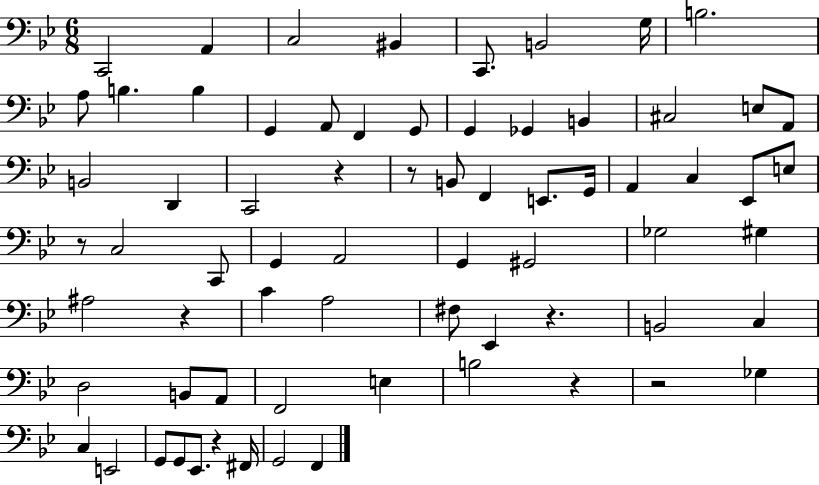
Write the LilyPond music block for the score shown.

{
  \clef bass
  \numericTimeSignature
  \time 6/8
  \key bes \major
  c,2 a,4 | c2 bis,4 | c,8. b,2 g16 | b2. | \break a8 b4. b4 | g,4 a,8 f,4 g,8 | g,4 ges,4 b,4 | cis2 e8 a,8 | \break b,2 d,4 | c,2 r4 | r8 b,8 f,4 e,8. g,16 | a,4 c4 ees,8 e8 | \break r8 c2 c,8 | g,4 a,2 | g,4 gis,2 | ges2 gis4 | \break ais2 r4 | c'4 a2 | fis8 ees,4 r4. | b,2 c4 | \break d2 b,8 a,8 | f,2 e4 | b2 r4 | r2 ges4 | \break c4 e,2 | g,8 g,8 ees,8. r4 fis,16 | g,2 f,4 | \bar "|."
}